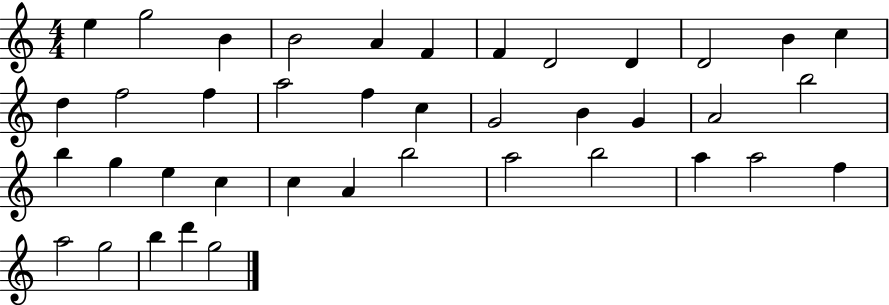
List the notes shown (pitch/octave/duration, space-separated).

E5/q G5/h B4/q B4/h A4/q F4/q F4/q D4/h D4/q D4/h B4/q C5/q D5/q F5/h F5/q A5/h F5/q C5/q G4/h B4/q G4/q A4/h B5/h B5/q G5/q E5/q C5/q C5/q A4/q B5/h A5/h B5/h A5/q A5/h F5/q A5/h G5/h B5/q D6/q G5/h